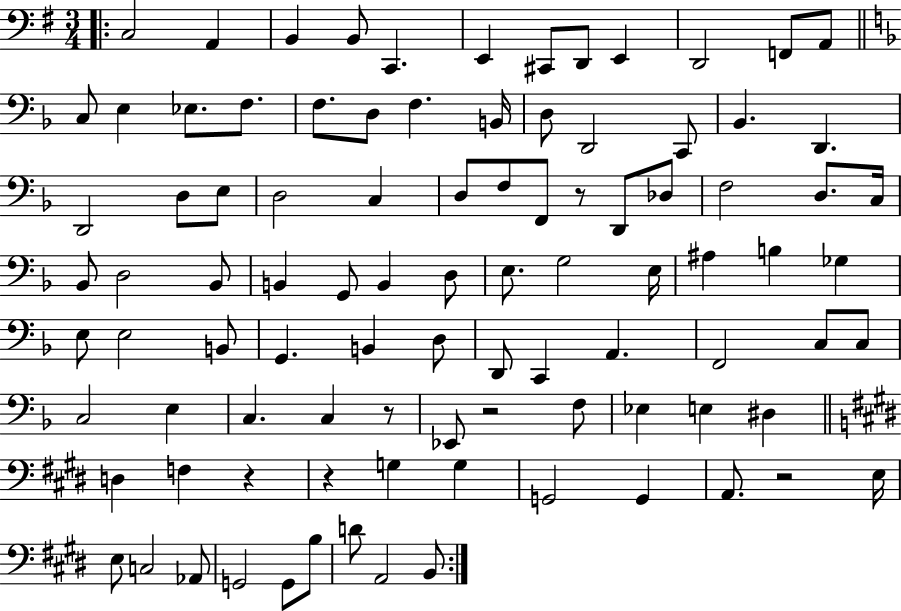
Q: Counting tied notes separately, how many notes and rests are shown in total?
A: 95